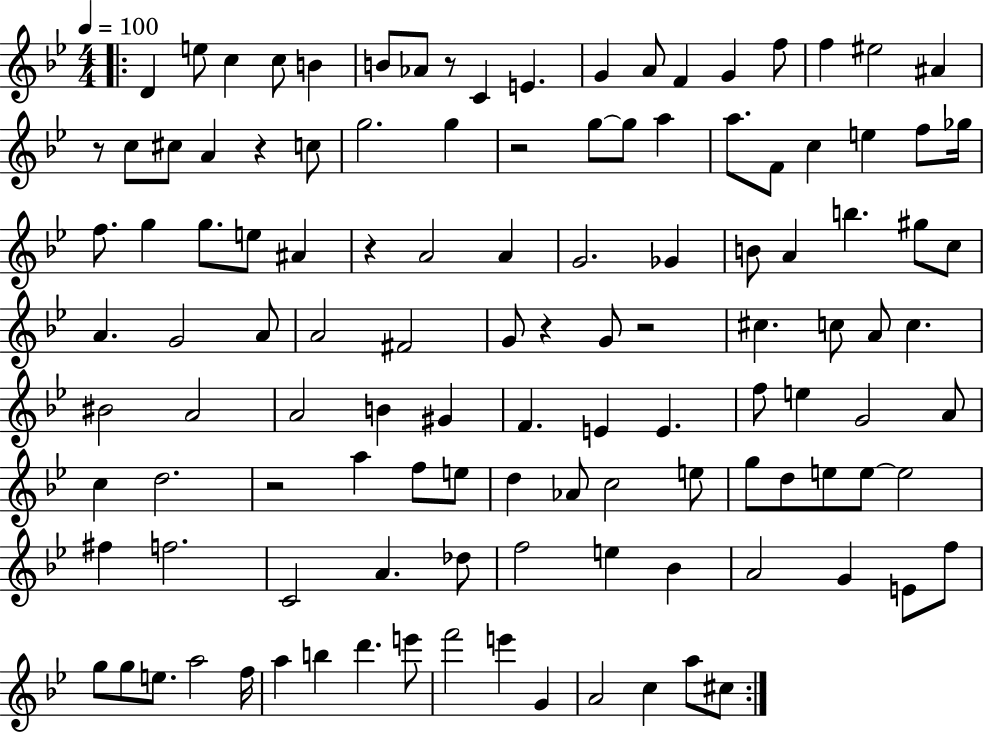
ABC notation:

X:1
T:
M:4/4
L:1/8
Q:1/4=100
K:Bb
|: D2 =e c2 c =B2 | =B _A z C2 =E3 | G2 A F2 G2 f | f2 ^e4 ^A2 |
z c ^c A2 z2 =c | g6 g2 | z4 g- g a2 | a3/2 F c2 =e2 f _g/2 |
f3/2 g2 g3/2 =e ^A2 | z2 A4 A2 | G6 _G2 | =B A2 =b3 ^g c |
A3 G4 A | A4 ^F4 | G z2 G z4 | ^c3 =c A =c3 |
^B4 A4 | A4 =B2 ^G2 | F3 =E2 =E3 | f =e2 G4 A |
c2 d6 | z4 a2 f =e | d2 _A c4 =e | g d =e =e- =e4 |
^f2 =f6 | C4 A3 _d | f4 =e2 B2 | A4 G2 =E f |
g g =e3/2 a4 f/2 | a2 =b2 d'3 =e' | f'4 =e'2 G2 | A4 c2 a ^c :|